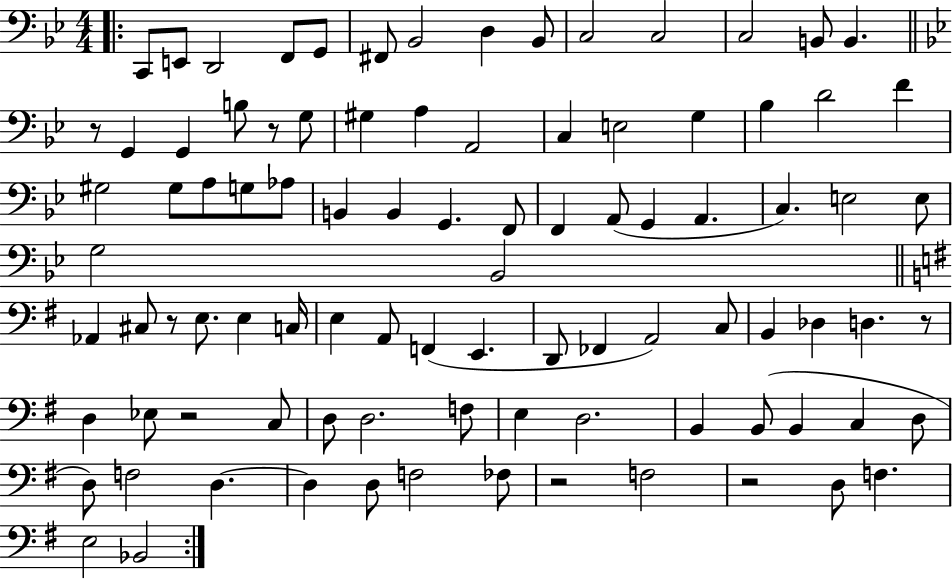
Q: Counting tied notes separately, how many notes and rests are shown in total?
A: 93